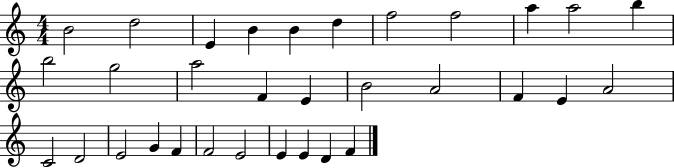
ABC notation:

X:1
T:
M:4/4
L:1/8
K:C
B4 d4 | E2 B2 B2 d2 | f4 f4 | a2 a4 b2 |
b4 g4 | a4 F2 E2 | B4 A4 | F2 E2 A4 |
C4 D4 | E4 G2 F2 | F4 E4 | E2 E2 D2 F2 |]